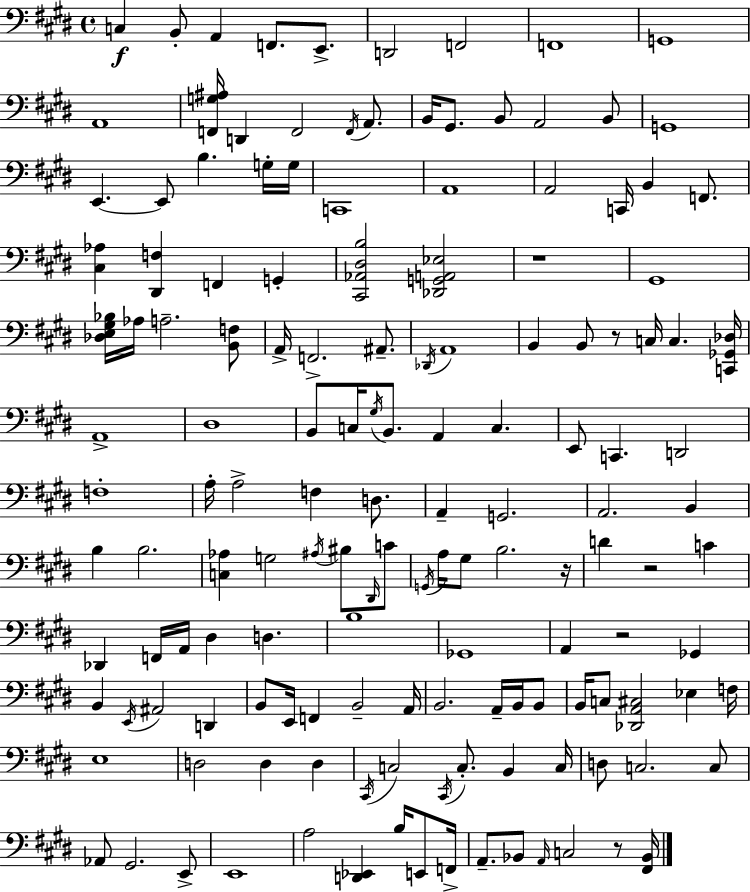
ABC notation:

X:1
T:
M:C
L:1/8
K:E clef=bass
!f!=C,2 .B,, A,,2 =F,,3/2 !accent!E,,3/2 | =D,,4 =F,,4 | =F,,8 | =G,,8 |
A,,8 | [=F,,=G,^A,]/2 =D,,2 =F,,4 {/=F,,/2} =A,,3/2 | B,,/2 G,,3/2 B,, A,,4 B,, | =G,,8 |
E,,3- E,, B,3 .=G,/2 =G,/2 | =C,,8 | A,,8 | A,,4 =C,,/2 B,,2 =F,,3/2 |
[C,_A,]2 [D,,=F,]2 =F,,2 .=G,,2 | [C,,_A,,D,B,]4 [_D,,=G,,=A,,_E,]4 | z8 | G,,8 |
[_D,E,G,_B,]/2 _A,/2 !tenuto!=A,6 [=B,,=F,] | !accent!A,,/2 !accent!=F,,6 !tenuto!^A,,3/2 | {/_D,,/2} A,,8 | B,,2 B,, z =C,/2 =C,3 [=C,,_G,,_D,]/2 |
!accent!A,,8 | D,8 | B,, =C,/2 {/G,/2} B,,3/2 A,,2 =C,3 | E,, =C,,3 =D,,4 |
.=F,8 | .A,/2 !accent!A,4 =F,2 =D,3/2 | !tenuto!A,,2 =G,,6 | A,,6 B,,2 |
B,2 B,6 | [=C,_A,]2 =G,4 {/^A,/2} ^B, {D,,/2} =C | {/=G,,/2} A,/2 ^G, B,6 z/2 | =D2 z4 =C2 |
_D,,2 =F,,/2 A,,/2 ^D,2 =D,3 | B,8 | _G,,8 | A,,2 z4 _G,,2 |
B,,2 {/E,,/2} ^A,,4 =D,,2 | B,, E,,/2 =F,,2 !tenuto!B,,4 A,,/2 | B,,6 !tenuto!A,,/2 B,,/2 B,, | B,,/2 =C, [_D,,A,,^C,]4 _E,2 =F,/2 |
E,8 | =D,4 =D,2 =D,2 | {/C,,/2} =C,4 {/^C,,/2} .=C,3/2 B,,2 =C,/2 | =D, =C,6 =C, |
_A,, G,,6 !accent!E,, | E,,8 | A,4 [=D,,_E,,]2 B,/2 =E,, !accent!=F,,/2 | !tenuto!A,,3/2 _B,, {A,,/2} =C,4 z [F,,_B,,]/2 |]